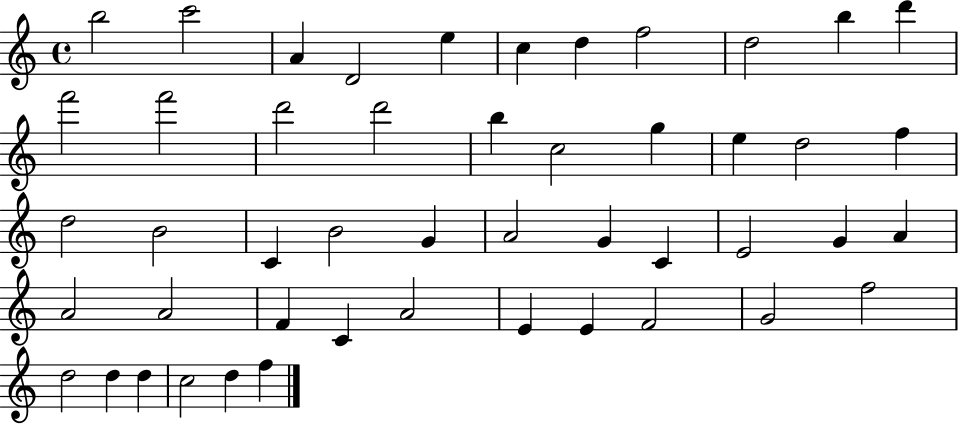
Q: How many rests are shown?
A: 0